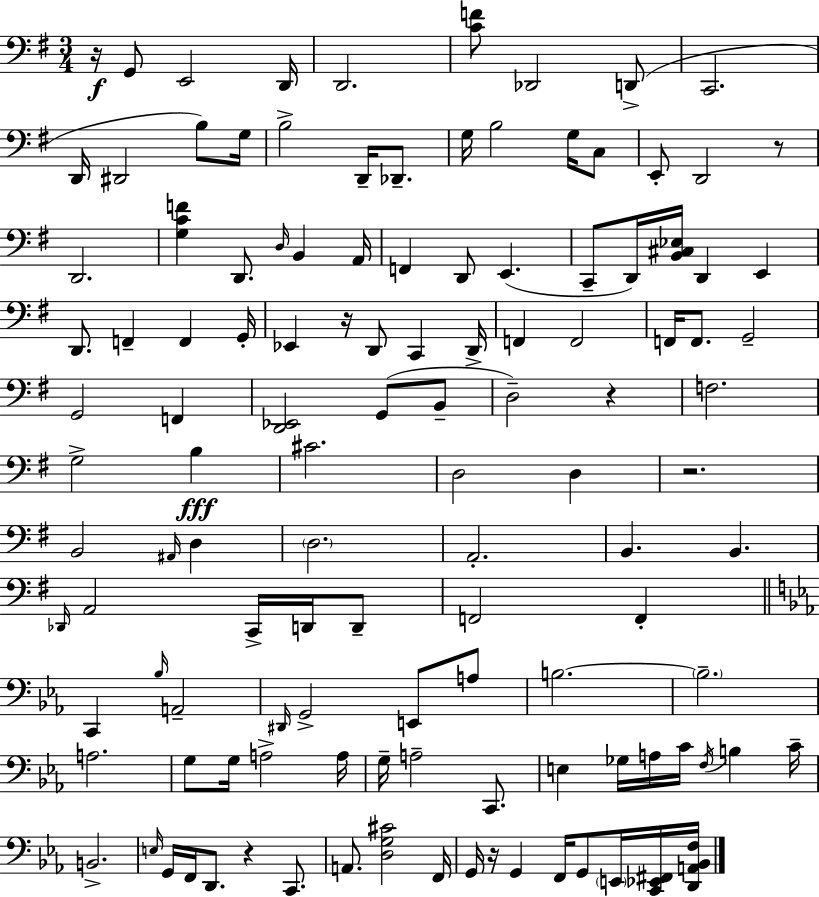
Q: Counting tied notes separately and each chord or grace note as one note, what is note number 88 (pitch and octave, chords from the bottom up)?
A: A3